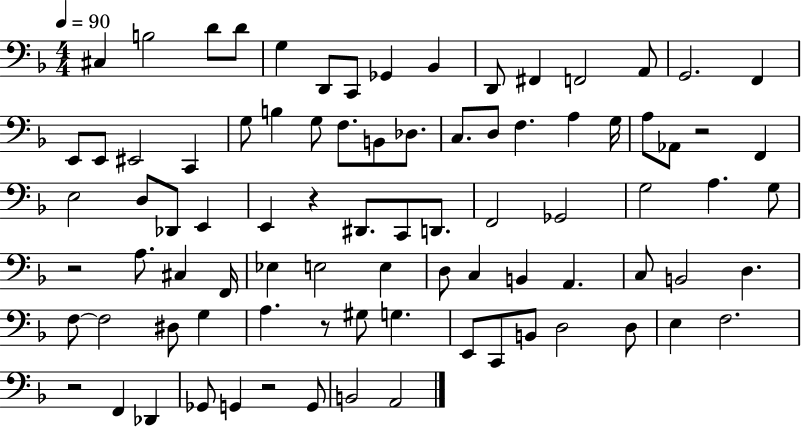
{
  \clef bass
  \numericTimeSignature
  \time 4/4
  \key f \major
  \tempo 4 = 90
  cis4 b2 d'8 d'8 | g4 d,8 c,8 ges,4 bes,4 | d,8 fis,4 f,2 a,8 | g,2. f,4 | \break e,8 e,8 eis,2 c,4 | g8 b4 g8 f8. b,8 des8. | c8. d8 f4. a4 g16 | a8 aes,8 r2 f,4 | \break e2 d8 des,8 e,4 | e,4 r4 dis,8. c,8 d,8. | f,2 ges,2 | g2 a4. g8 | \break r2 a8. cis4 f,16 | ees4 e2 e4 | d8 c4 b,4 a,4. | c8 b,2 d4. | \break f8~ f2 dis8 g4 | a4. r8 gis8 g4. | e,8 c,8 b,8 d2 d8 | e4 f2. | \break r2 f,4 des,4 | ges,8 g,4 r2 g,8 | b,2 a,2 | \bar "|."
}